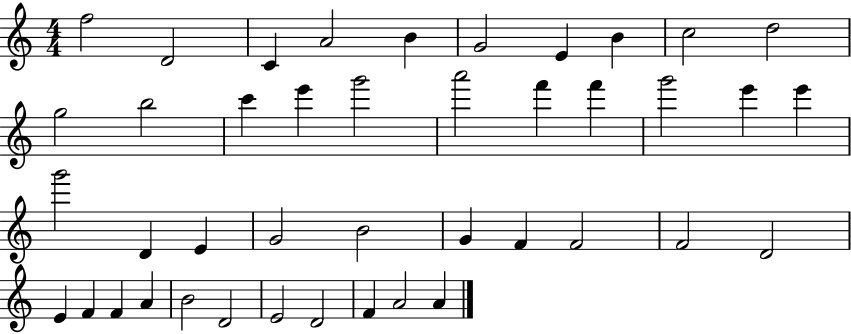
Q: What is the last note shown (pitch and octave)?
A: A4